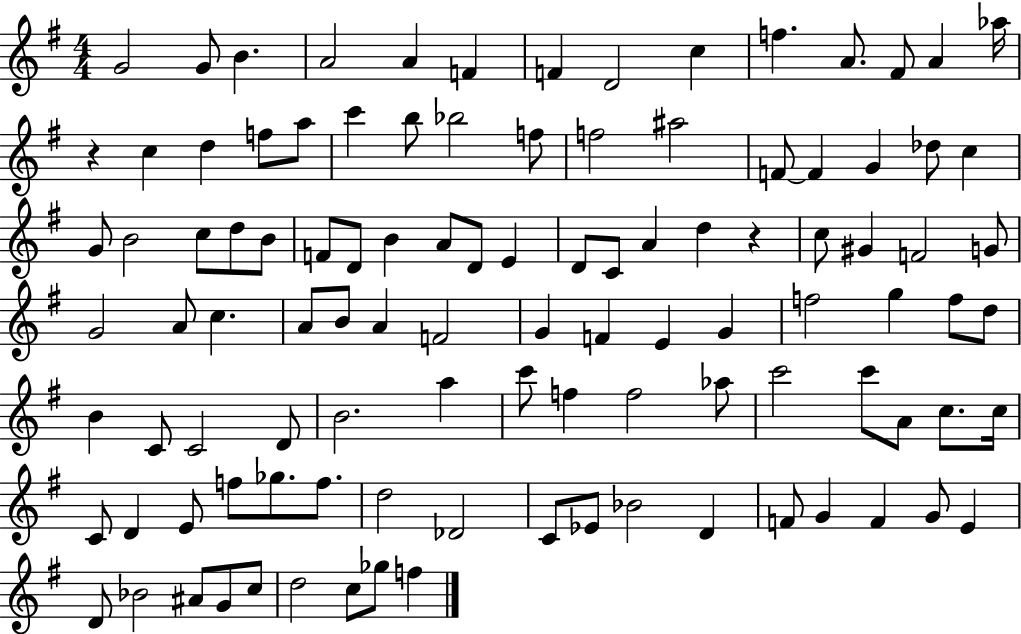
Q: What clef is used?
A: treble